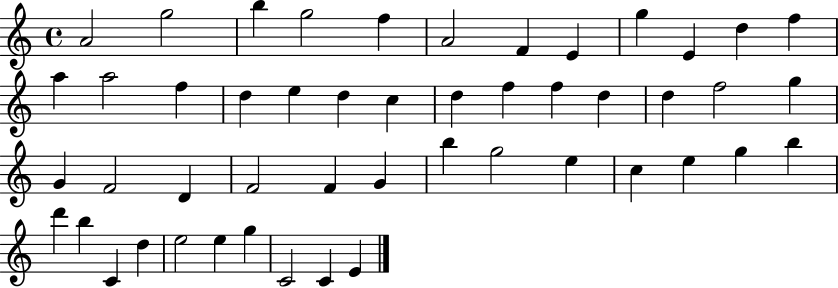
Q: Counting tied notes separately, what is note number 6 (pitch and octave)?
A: A4